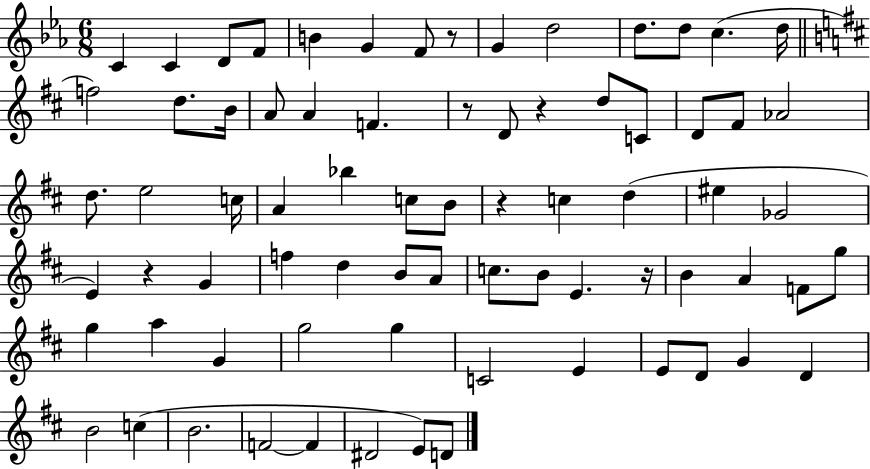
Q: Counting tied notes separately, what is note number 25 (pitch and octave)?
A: Ab4